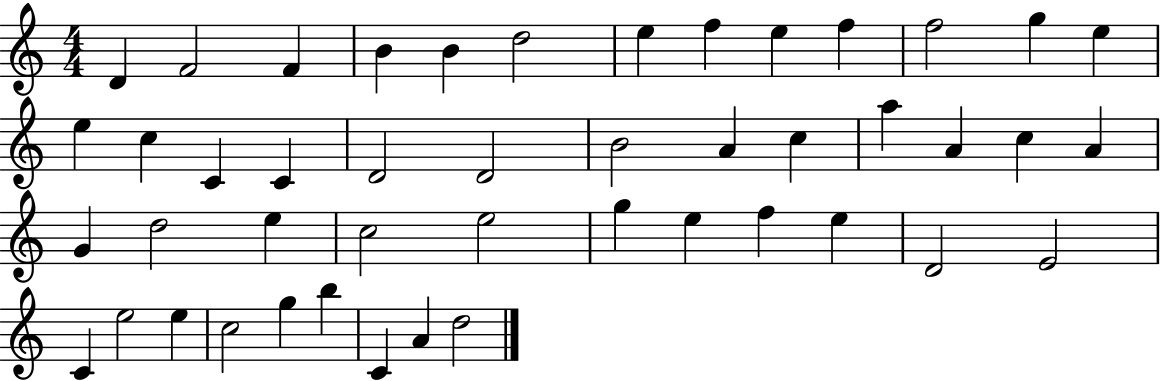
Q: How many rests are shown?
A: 0